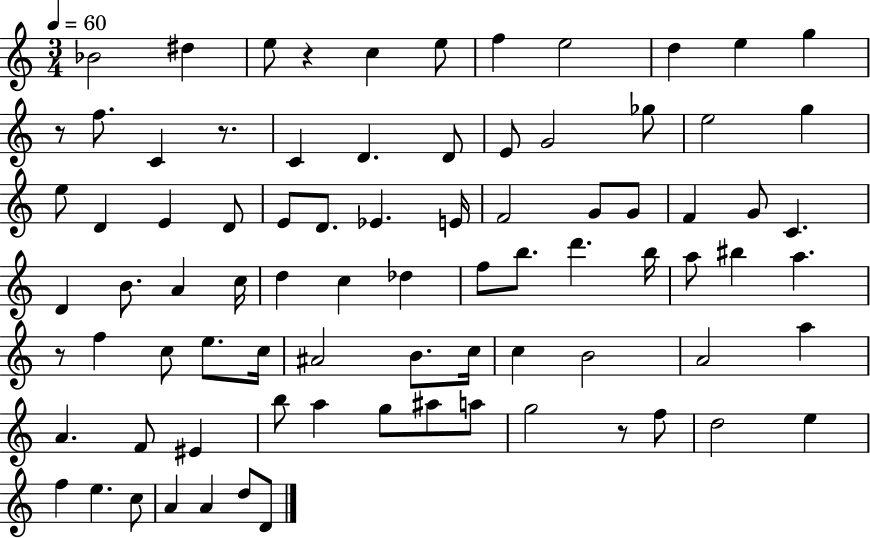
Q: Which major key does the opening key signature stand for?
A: C major